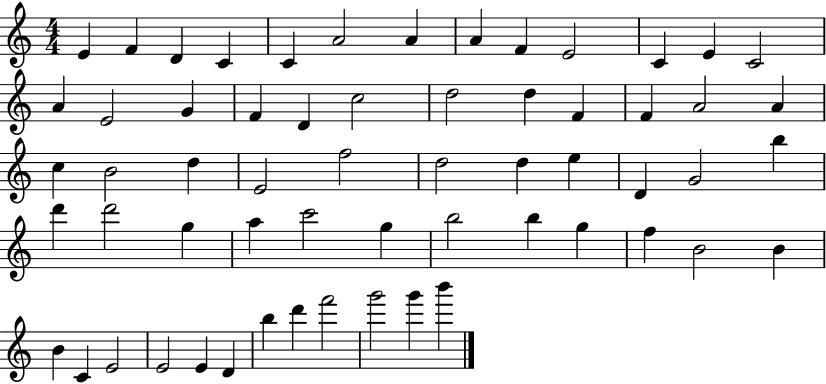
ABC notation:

X:1
T:
M:4/4
L:1/8
K:C
E2 F2 D2 C2 | C2 A4 A2 | A2 F2 E4 | C2 E2 C4 |
A2 E4 G2 | F2 D2 c4 | d4 d2 F2 | F2 A4 A2 |
c2 B4 d2 | E4 f4 | d4 d2 e2 | D2 G4 b2 |
d'2 d'4 g2 | a2 c'4 g2 | b4 b2 g2 | f2 B4 B2 |
B2 C2 E4 | E4 E2 D2 | b2 d'2 f'4 | g'4 g'2 b'2 |]